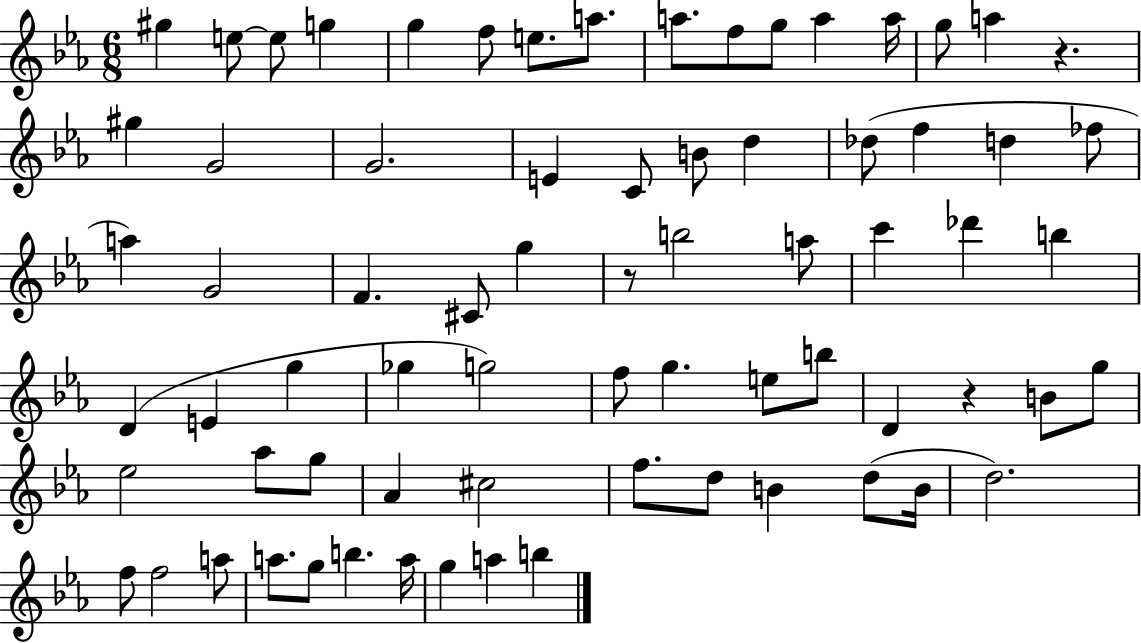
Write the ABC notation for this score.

X:1
T:
M:6/8
L:1/8
K:Eb
^g2 =e- =e =g2 | g2 f =e3/2 =a3/2 | =a3/2 f g =a2 =a/2 | g =a2 z3 |
^g2 =G4 | G6 | =E2 C =B d2 | (_d f2 =d2 _f |
=a2) G4 | F3 ^C g2 | z =b4 =a | c'2 _d'2 =b2 |
(D2 =E2 g2 | _g2 =g4) | f g3 =e =b | D2 z2 =B g |
e4 a g | A2 ^c4 | f3/2 d =B2 (d =B/2 | d6) |
f f4 =a | =a3/2 g =b3 =a/2 | g2 =a2 =b2 |]